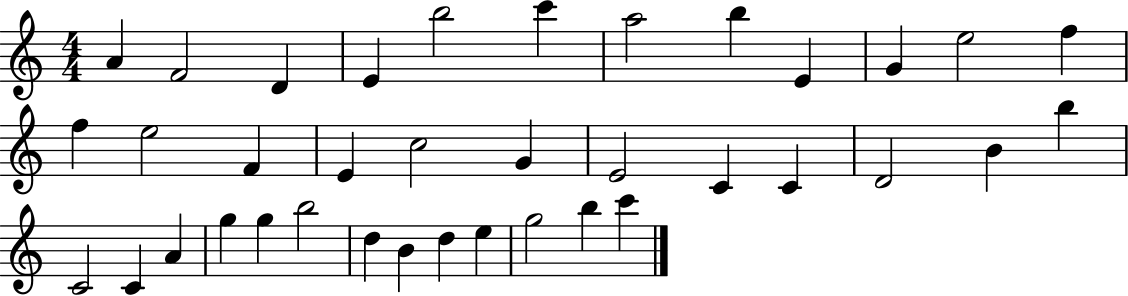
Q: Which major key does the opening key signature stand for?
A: C major